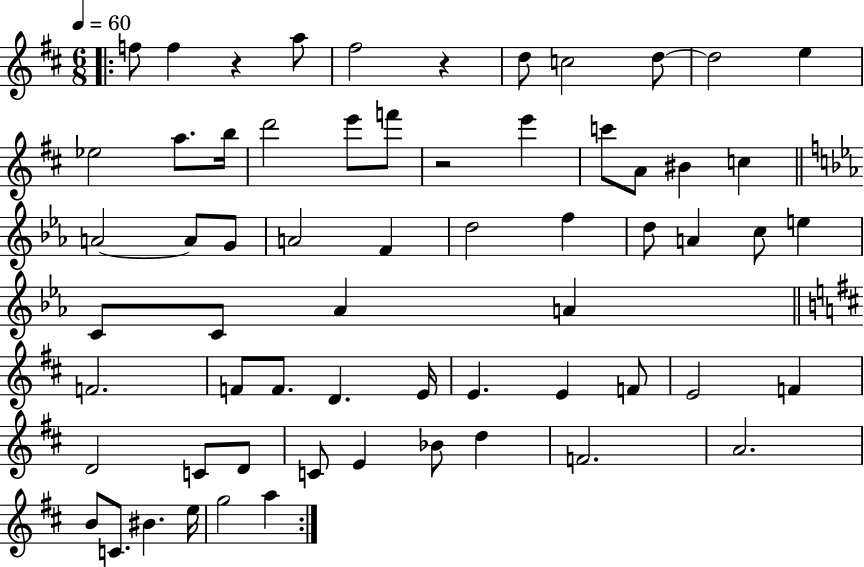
F5/e F5/q R/q A5/e F#5/h R/q D5/e C5/h D5/e D5/h E5/q Eb5/h A5/e. B5/s D6/h E6/e F6/e R/h E6/q C6/e A4/e B#4/q C5/q A4/h A4/e G4/e A4/h F4/q D5/h F5/q D5/e A4/q C5/e E5/q C4/e C4/e Ab4/q A4/q F4/h. F4/e F4/e. D4/q. E4/s E4/q. E4/q F4/e E4/h F4/q D4/h C4/e D4/e C4/e E4/q Bb4/e D5/q F4/h. A4/h. B4/e C4/e. B#4/q. E5/s G5/h A5/q